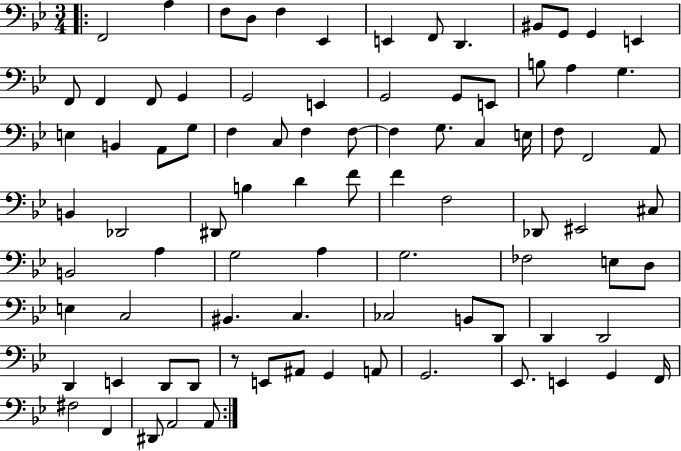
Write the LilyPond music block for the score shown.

{
  \clef bass
  \numericTimeSignature
  \time 3/4
  \key bes \major
  \repeat volta 2 { \bar ".|:" f,2 a4 | f8 d8 f4 ees,4 | e,4 f,8 d,4. | bis,8 g,8 g,4 e,4 | \break f,8 f,4 f,8 g,4 | g,2 e,4 | g,2 g,8 e,8 | b8 a4 g4. | \break e4 b,4 a,8 g8 | f4 c8 f4 f8~ | f4 g8. c4 e16 | f8 f,2 a,8 | \break b,4 des,2 | dis,8 b4 d'4 f'8 | f'4 f2 | des,8 eis,2 cis8 | \break b,2 a4 | g2 a4 | g2. | fes2 e8 d8 | \break e4 c2 | bis,4. c4. | ces2 b,8 d,8 | d,4 d,2 | \break d,4 e,4 d,8 d,8 | r8 e,8 ais,8 g,4 a,8 | g,2. | ees,8. e,4 g,4 f,16 | \break fis2 f,4 | dis,8 a,2 a,8 | }
}